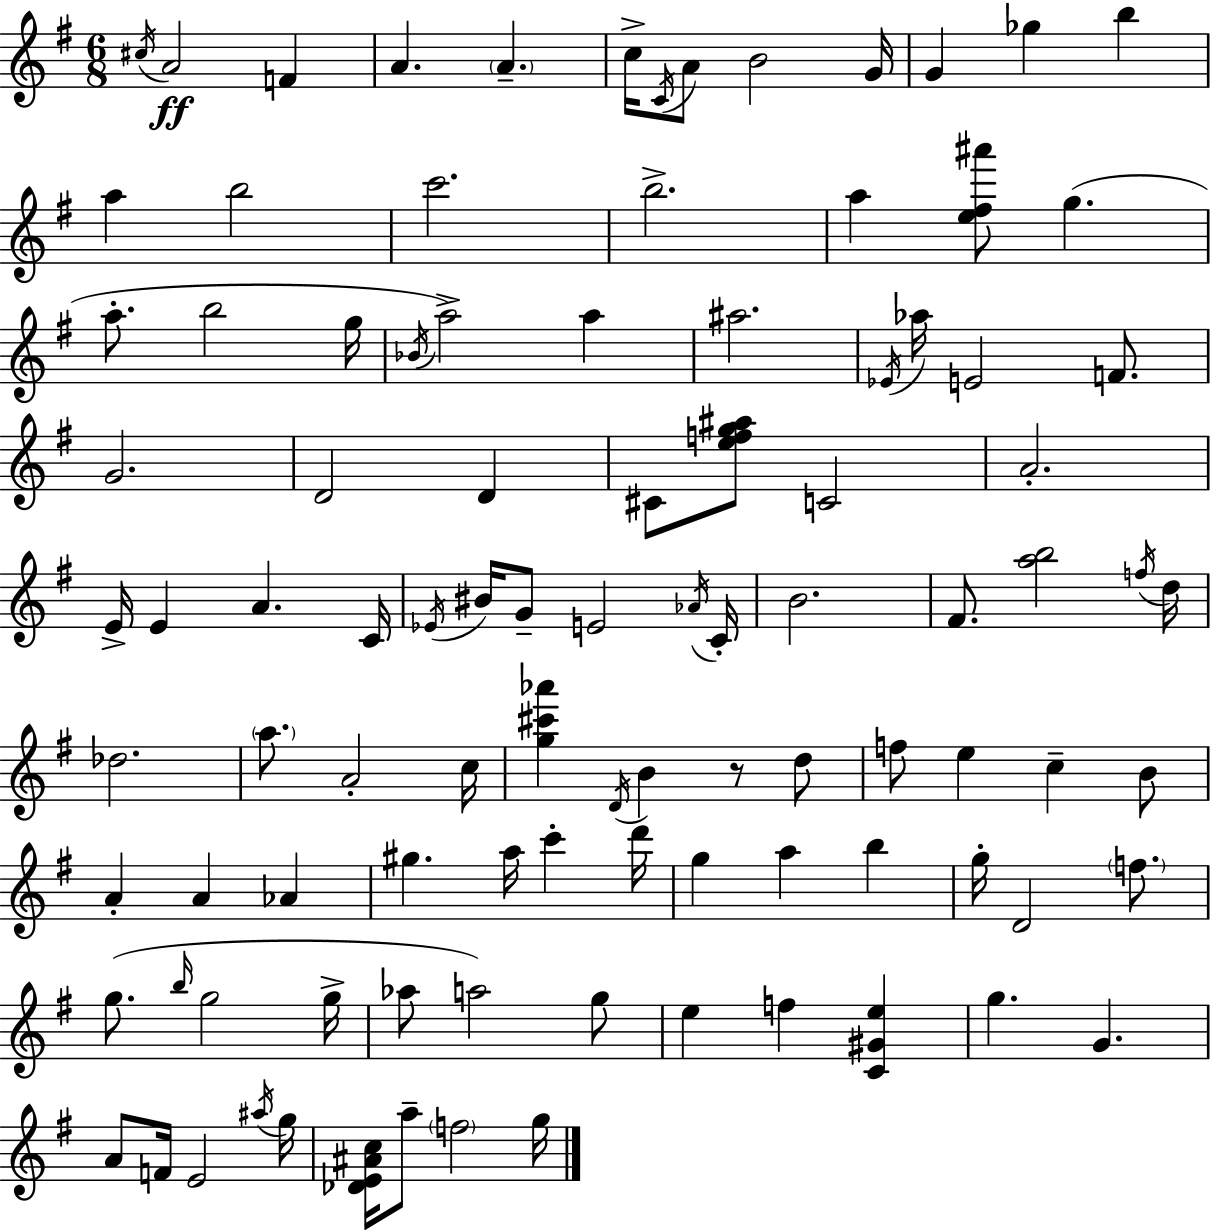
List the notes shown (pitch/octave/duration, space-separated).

{C#5/s} A4/h F4/q A4/q. A4/q. C5/s {C4/s} A4/e B4/h G4/s G4/q Gb5/q B5/q A5/q B5/h C6/h. B5/h. A5/q [E5,F#5,A#6]/e G5/q. A5/e. B5/h G5/s {Bb4/s} A5/h A5/q A#5/h. {Eb4/s} Ab5/s E4/h F4/e. G4/h. D4/h D4/q C#4/e [E5,F5,G5,A#5]/e C4/h A4/h. E4/s E4/q A4/q. C4/s {Eb4/s} B#4/s G4/e E4/h {Ab4/s} C4/s B4/h. F#4/e. [A5,B5]/h {F5/s} D5/s Db5/h. A5/e. A4/h C5/s [G5,C#6,Ab6]/q {D4/s} B4/q R/e D5/e F5/e E5/q C5/q B4/e A4/q A4/q Ab4/q G#5/q. A5/s C6/q D6/s G5/q A5/q B5/q G5/s D4/h F5/e. G5/e. {B5/s} G5/h G5/s Ab5/e A5/h G5/e E5/q F5/q [C4,G#4,E5]/q G5/q. G4/q. A4/e F4/s E4/h {A#5/s} G5/s [Db4,E4,A#4,C5]/s A5/e F5/h G5/s